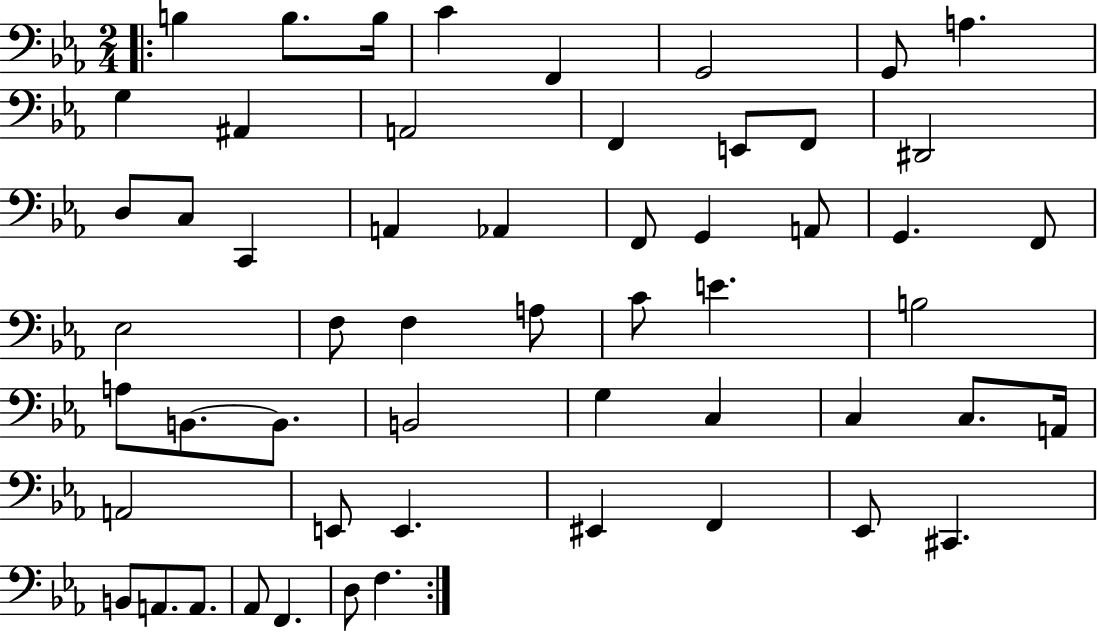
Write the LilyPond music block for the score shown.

{
  \clef bass
  \numericTimeSignature
  \time 2/4
  \key ees \major
  \repeat volta 2 { \bar ".|:" b4 b8. b16 | c'4 f,4 | g,2 | g,8 a4. | \break g4 ais,4 | a,2 | f,4 e,8 f,8 | dis,2 | \break d8 c8 c,4 | a,4 aes,4 | f,8 g,4 a,8 | g,4. f,8 | \break ees2 | f8 f4 a8 | c'8 e'4. | b2 | \break a8 b,8.~ b,8. | b,2 | g4 c4 | c4 c8. a,16 | \break a,2 | e,8 e,4. | eis,4 f,4 | ees,8 cis,4. | \break b,8 a,8. a,8. | aes,8 f,4. | d8 f4. | }
}